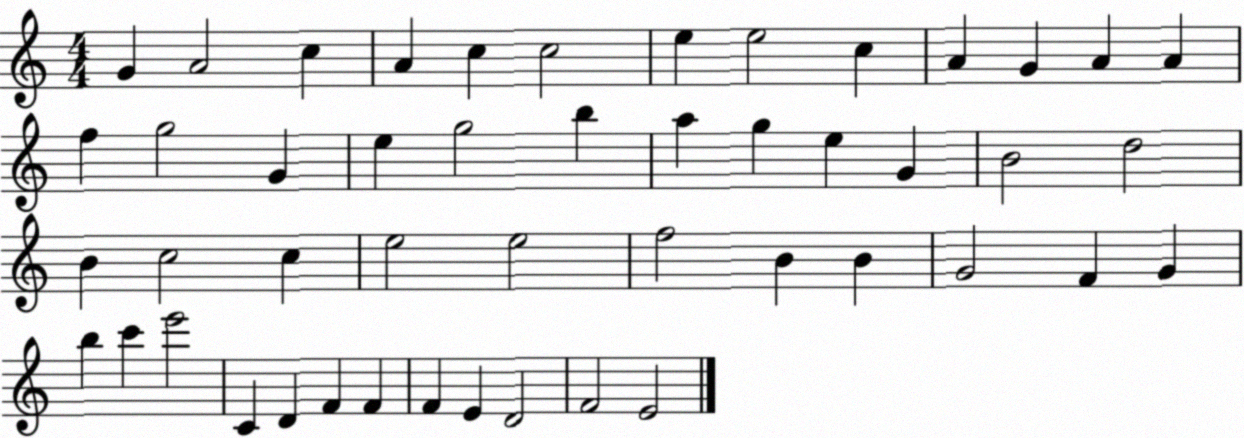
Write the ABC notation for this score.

X:1
T:
M:4/4
L:1/8
K:C
G2 A4 c2 | A2 c2 c4 | e2 e4 c2 | A2 G2 A2 A2 |
f2 g4 G2 | e2 g4 b2 | a2 g2 e2 G2 | B4 d4 |
B2 c4 c2 | e4 e4 | f4 B2 B2 | G4 F2 G2 |
b2 c'2 e'4 | C2 D2 F2 F2 | F2 E2 D4 | F4 E4 |]